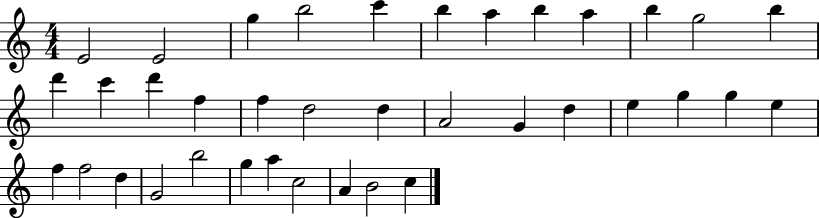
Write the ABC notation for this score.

X:1
T:
M:4/4
L:1/8
K:C
E4 E4 | g2 b4 c'2 | b2 a2 b2 a2 | b2 g4 b2 |
d'2 c'2 d'2 f2 | f2 d4 d2 | A4 G2 d2 | e2 g2 g2 e2 |
f2 f4 d2 | G4 b4 | g2 a2 c4 | A2 B4 c2 |]